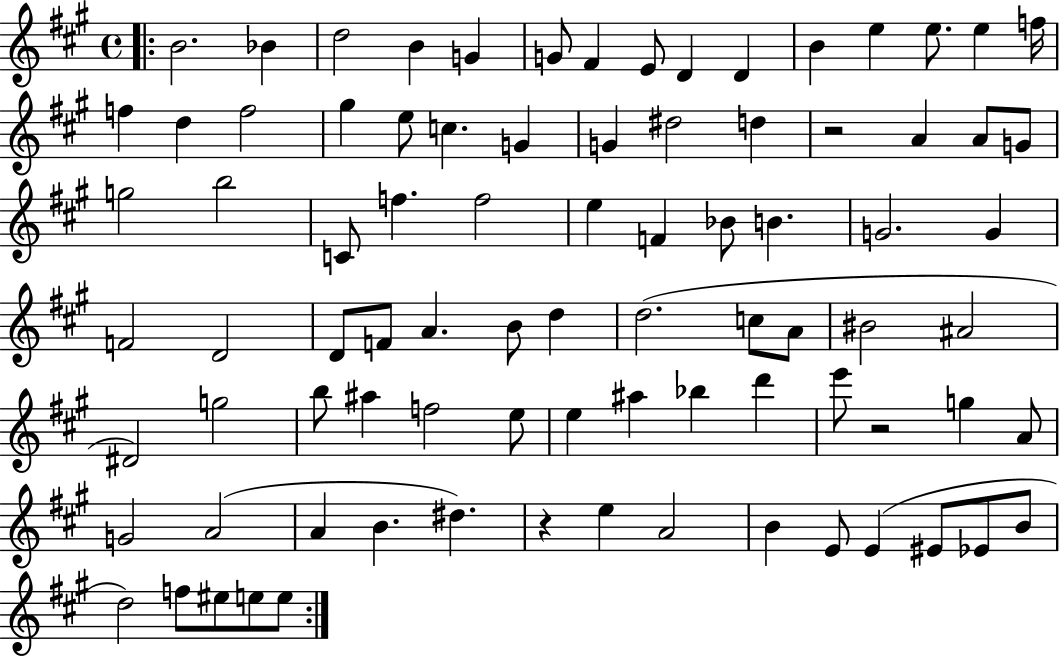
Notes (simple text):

B4/h. Bb4/q D5/h B4/q G4/q G4/e F#4/q E4/e D4/q D4/q B4/q E5/q E5/e. E5/q F5/s F5/q D5/q F5/h G#5/q E5/e C5/q. G4/q G4/q D#5/h D5/q R/h A4/q A4/e G4/e G5/h B5/h C4/e F5/q. F5/h E5/q F4/q Bb4/e B4/q. G4/h. G4/q F4/h D4/h D4/e F4/e A4/q. B4/e D5/q D5/h. C5/e A4/e B#4/h A#4/h D#4/h G5/h B5/e A#5/q F5/h E5/e E5/q A#5/q Bb5/q D6/q E6/e R/h G5/q A4/e G4/h A4/h A4/q B4/q. D#5/q. R/q E5/q A4/h B4/q E4/e E4/q E#4/e Eb4/e B4/e D5/h F5/e E#5/e E5/e E5/e